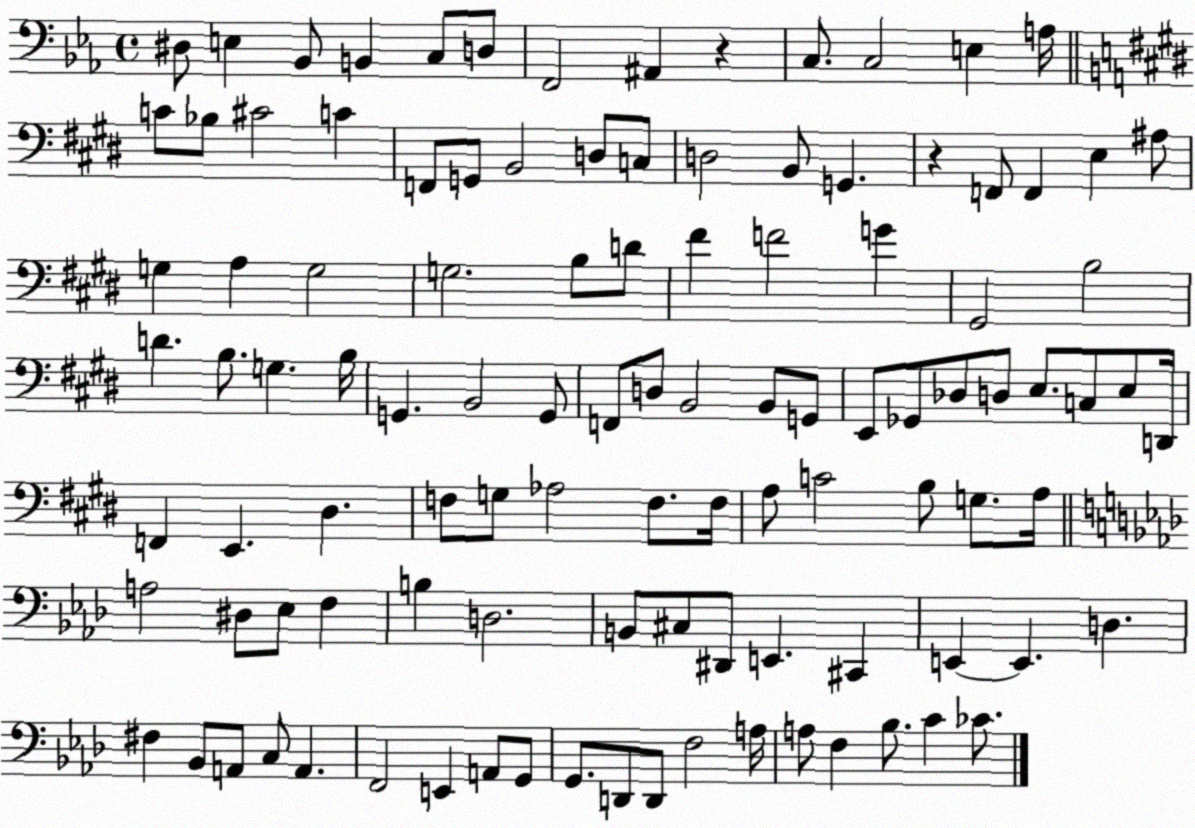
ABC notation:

X:1
T:
M:C
L:1/8
K:Eb clef=bass
^D, =E,2 B,, =B,,2 C, =D, | F,,4 ^A,,2 z2 | C,3/2 C,4 =E,2 =A,/2 ||
K:E clef=bass
=C _B, ^C4 =C2 | =F,, =G,, B,,4 =D, =C, | =D,4 B,, =G,,3 | z2 =F,, =F,,2 E,2 ^A, |
=G,2 A,2 =G,4 | =G,6 B, =D | F2 =F4 =G2 | G,,4 B,4 |
=D3 B,3/2 =G,3 B,/2 | =G,,3 B,,4 =G,, | =F,, =D, B,,4 B,, =G,, | E,, _G,, _D, =D, E,3/2 =C, E, =D,,/2 |
=F,,2 E,,3 D,3 | =F, =G, _A,4 =F,3/2 =F,/2 | A, =C4 B, =G,3/2 A,/2 ||
K:Fm clef=bass
=A,4 ^D, E, F,2 | =B,2 =D,6 | =B,, ^C, ^D,, =E,,3 ^C,,2 | =E,,2- =E,,3 =D,3 |
^F,2 B,, =A,, C, =A,,3 | F,,4 =E,,2 =A,, G,, | G,,3/2 =D,, =D,, F,4 =A,/2 | =A, F,2 B,3/2 C2 _C3/2 |]